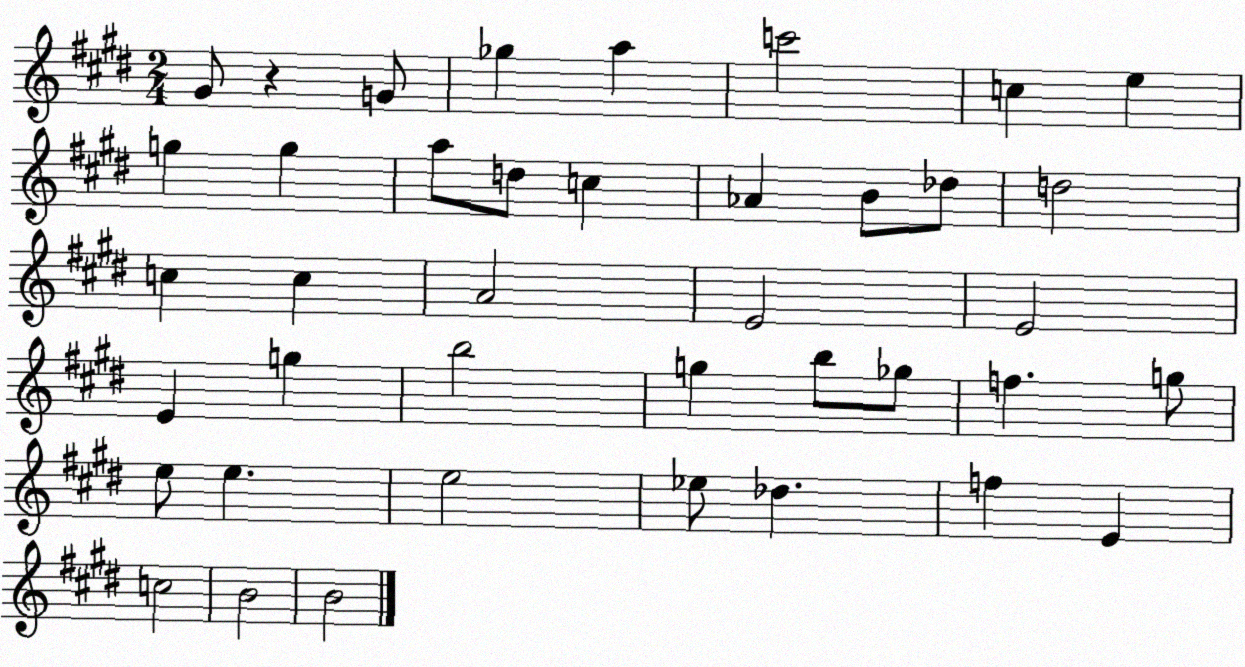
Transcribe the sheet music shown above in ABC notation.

X:1
T:
M:2/4
L:1/8
K:E
G z2 =G | _g2 a2 | =c'4 | =c2 e2 |
=g2 =g2 | a =d =c2 | _A2 B _d | =d4 |
=c2 =c2 | A4 | E4 | E4 |
E2 =g2 | b4 | =g2 b _g | =f3 =g |
e e3 | e4 | _e _d3 | =f2 E2 |
=c4 | B4 | B4 |]